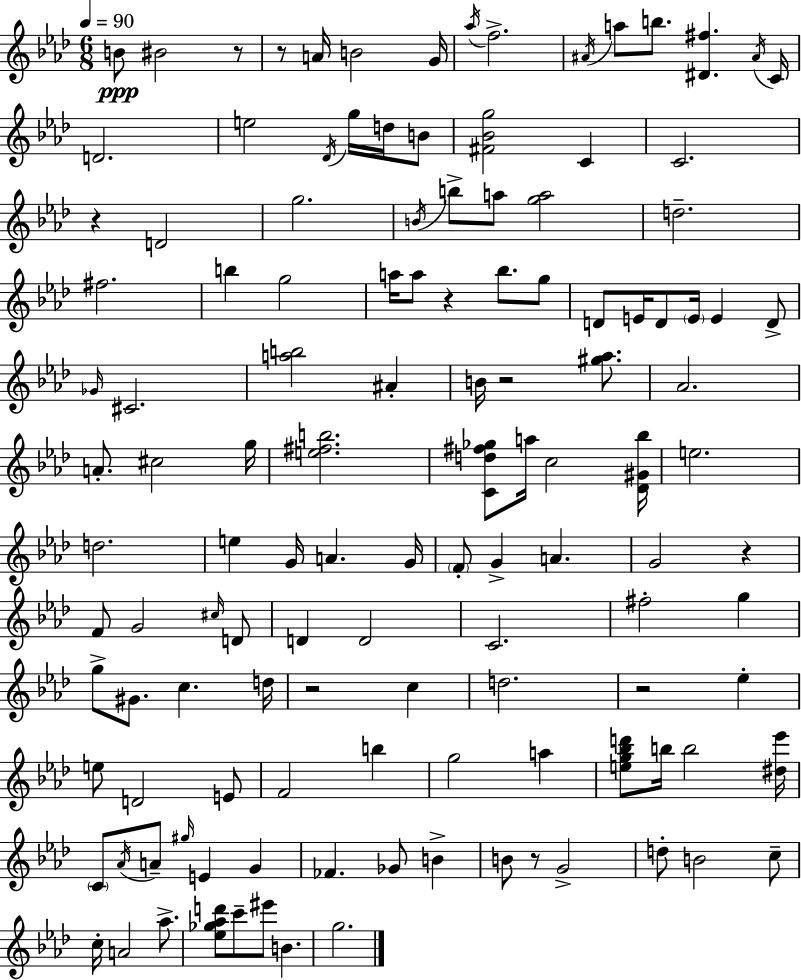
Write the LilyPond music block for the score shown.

{
  \clef treble
  \numericTimeSignature
  \time 6/8
  \key aes \major
  \tempo 4 = 90
  b'8\ppp bis'2 r8 | r8 a'16 b'2 g'16 | \acciaccatura { aes''16 } f''2.-> | \acciaccatura { ais'16 } a''8 b''8. <dis' fis''>4. \acciaccatura { ais'16 } c'16 | \break d'2. | e''2 \acciaccatura { des'16 } g''16 d''16 b'8 | <fis' bes' g''>2 c'4 | c'2. | \break r4 d'2 | g''2. | \acciaccatura { b'16 } b''8-> a''8 <g'' a''>2 | d''2.-- | \break fis''2. | b''4 g''2 | a''16 a''8 r4 bes''8. g''8 | d'8 e'16 d'8 \parenthesize e'16 e'4 d'8-> | \break \grace { ges'16 } cis'2. | <a'' b''>2 ais'4-. | b'16 r2 <gis'' aes''>8. | aes'2. | \break a'8.-. cis''2 g''16 | <e'' fis'' b''>2. | <c' d'' fis'' ges''>8 a''16 c''2 <des' gis' bes''>16 | e''2. | \break d''2. | e''4 g'16 a'4. g'16 | \parenthesize f'8-. g'4-> a'4. | g'2 r4 | \break f'8 g'2 \grace { cis''16 } d'8 | d'4 d'2 | c'2. | fis''2-. g''4 | \break g''8-> gis'8. c''4. d''16 | r2 c''4 | d''2. | r2 ees''4-. | \break e''8 d'2 e'8 | f'2 b''4 | g''2 a''4 | <e'' g'' bes'' d'''>8 b''16 b''2 <dis'' ees'''>16 | \break \parenthesize c'8 \acciaccatura { aes'16 } a'8-- \grace { gis''16 } e'4 g'4 | fes'4. ges'8 b'4-> | b'8 r8 g'2-> | d''8-. b'2 c''8-- | \break c''16-. a'2 aes''8.-> | <ees'' ges'' aes'' d'''>8 c'''8-- eis'''8 b'4. | g''2. | \bar "|."
}